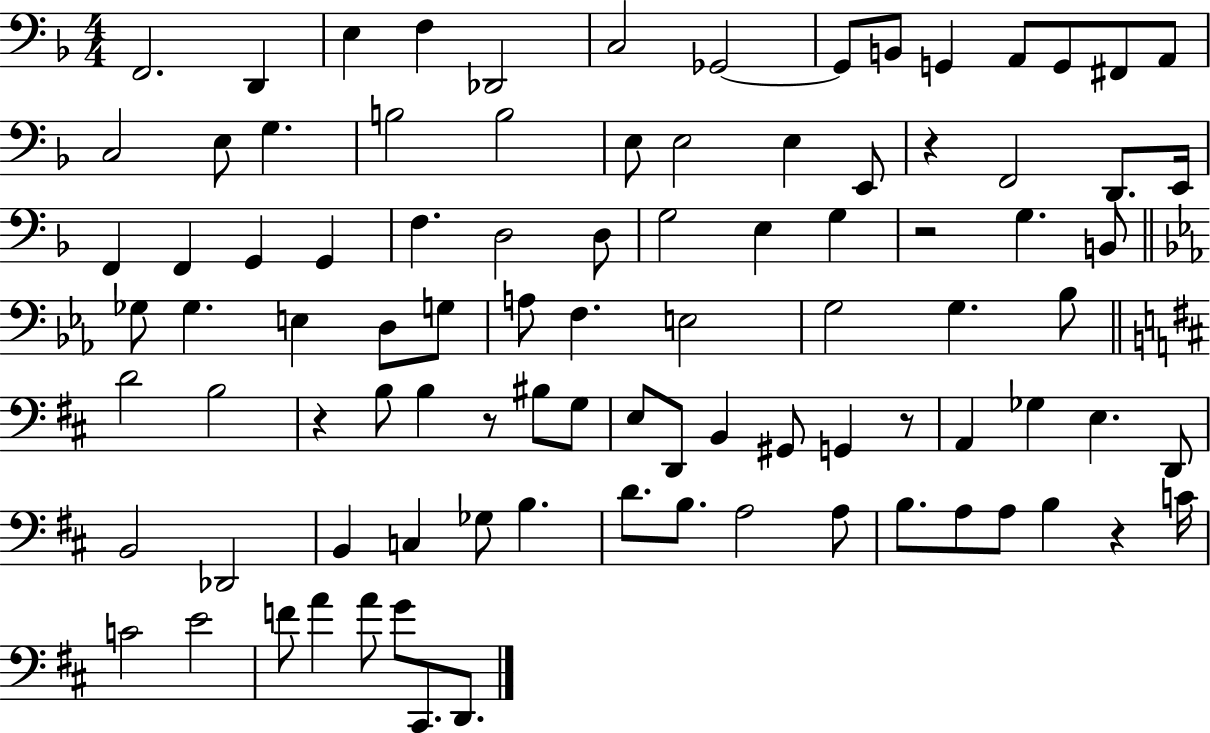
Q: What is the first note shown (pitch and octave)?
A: F2